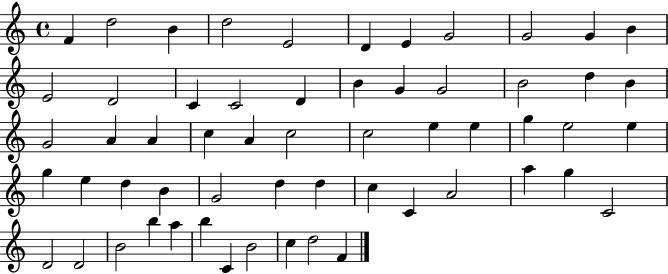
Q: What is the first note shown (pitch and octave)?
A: F4